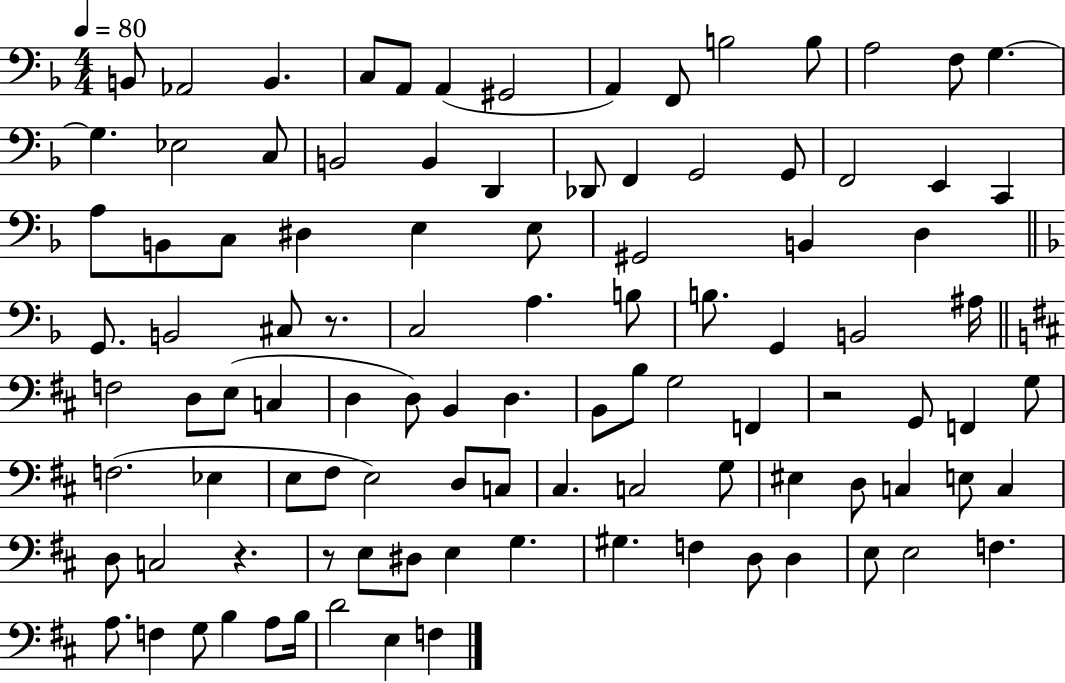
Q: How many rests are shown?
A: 4